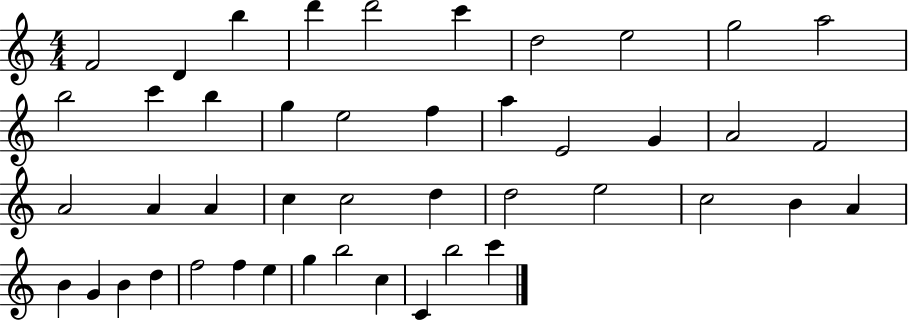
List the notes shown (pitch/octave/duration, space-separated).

F4/h D4/q B5/q D6/q D6/h C6/q D5/h E5/h G5/h A5/h B5/h C6/q B5/q G5/q E5/h F5/q A5/q E4/h G4/q A4/h F4/h A4/h A4/q A4/q C5/q C5/h D5/q D5/h E5/h C5/h B4/q A4/q B4/q G4/q B4/q D5/q F5/h F5/q E5/q G5/q B5/h C5/q C4/q B5/h C6/q